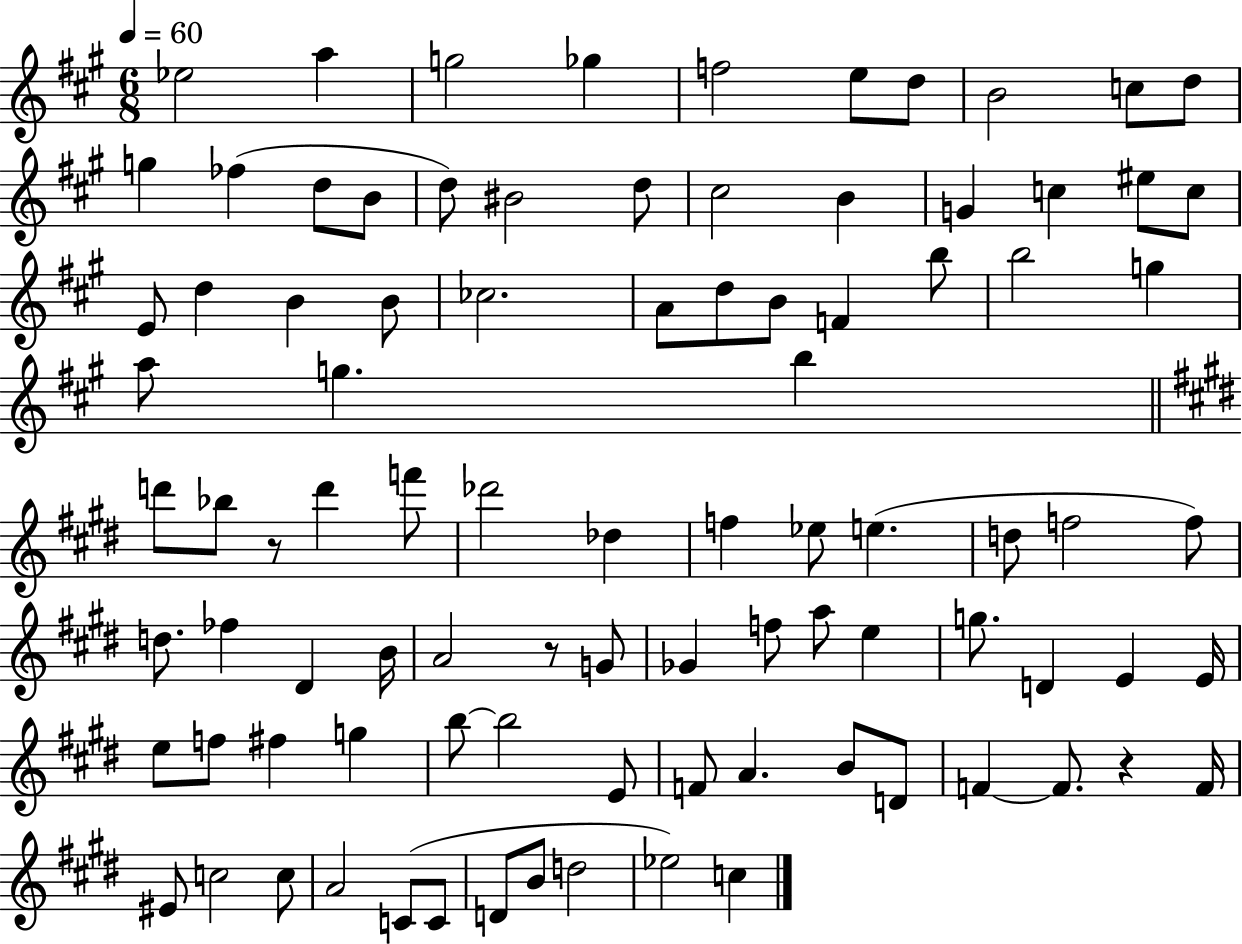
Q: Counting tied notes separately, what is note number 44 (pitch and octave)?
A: Db5